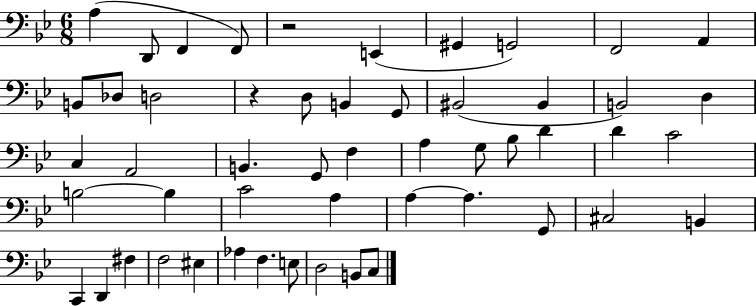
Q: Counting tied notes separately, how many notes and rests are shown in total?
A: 52